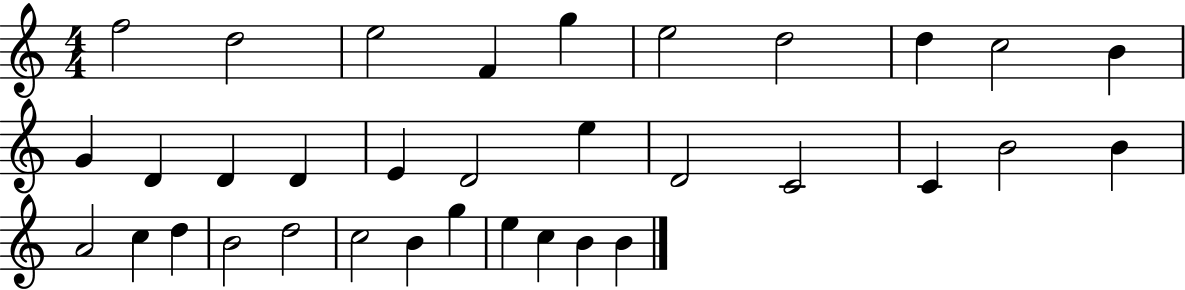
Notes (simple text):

F5/h D5/h E5/h F4/q G5/q E5/h D5/h D5/q C5/h B4/q G4/q D4/q D4/q D4/q E4/q D4/h E5/q D4/h C4/h C4/q B4/h B4/q A4/h C5/q D5/q B4/h D5/h C5/h B4/q G5/q E5/q C5/q B4/q B4/q